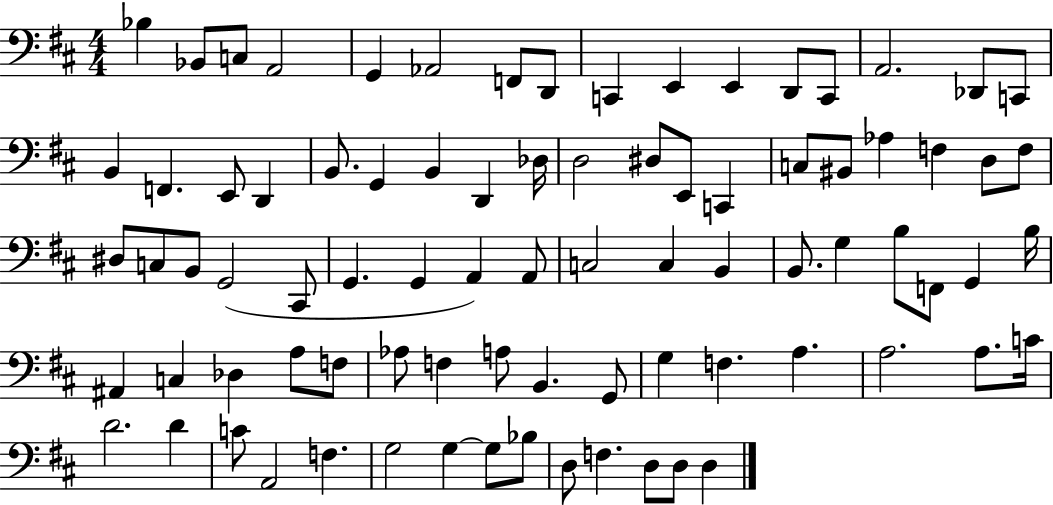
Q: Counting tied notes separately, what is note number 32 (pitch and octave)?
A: Ab3